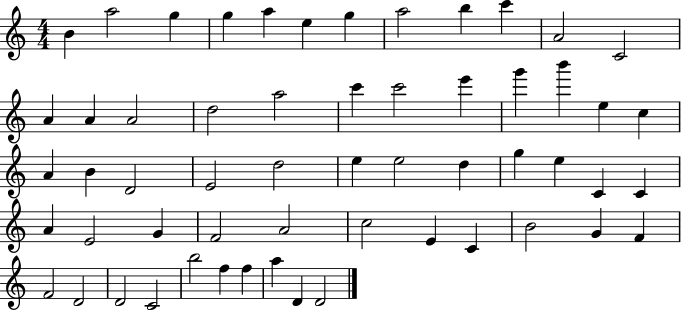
B4/q A5/h G5/q G5/q A5/q E5/q G5/q A5/h B5/q C6/q A4/h C4/h A4/q A4/q A4/h D5/h A5/h C6/q C6/h E6/q G6/q B6/q E5/q C5/q A4/q B4/q D4/h E4/h D5/h E5/q E5/h D5/q G5/q E5/q C4/q C4/q A4/q E4/h G4/q F4/h A4/h C5/h E4/q C4/q B4/h G4/q F4/q F4/h D4/h D4/h C4/h B5/h F5/q F5/q A5/q D4/q D4/h